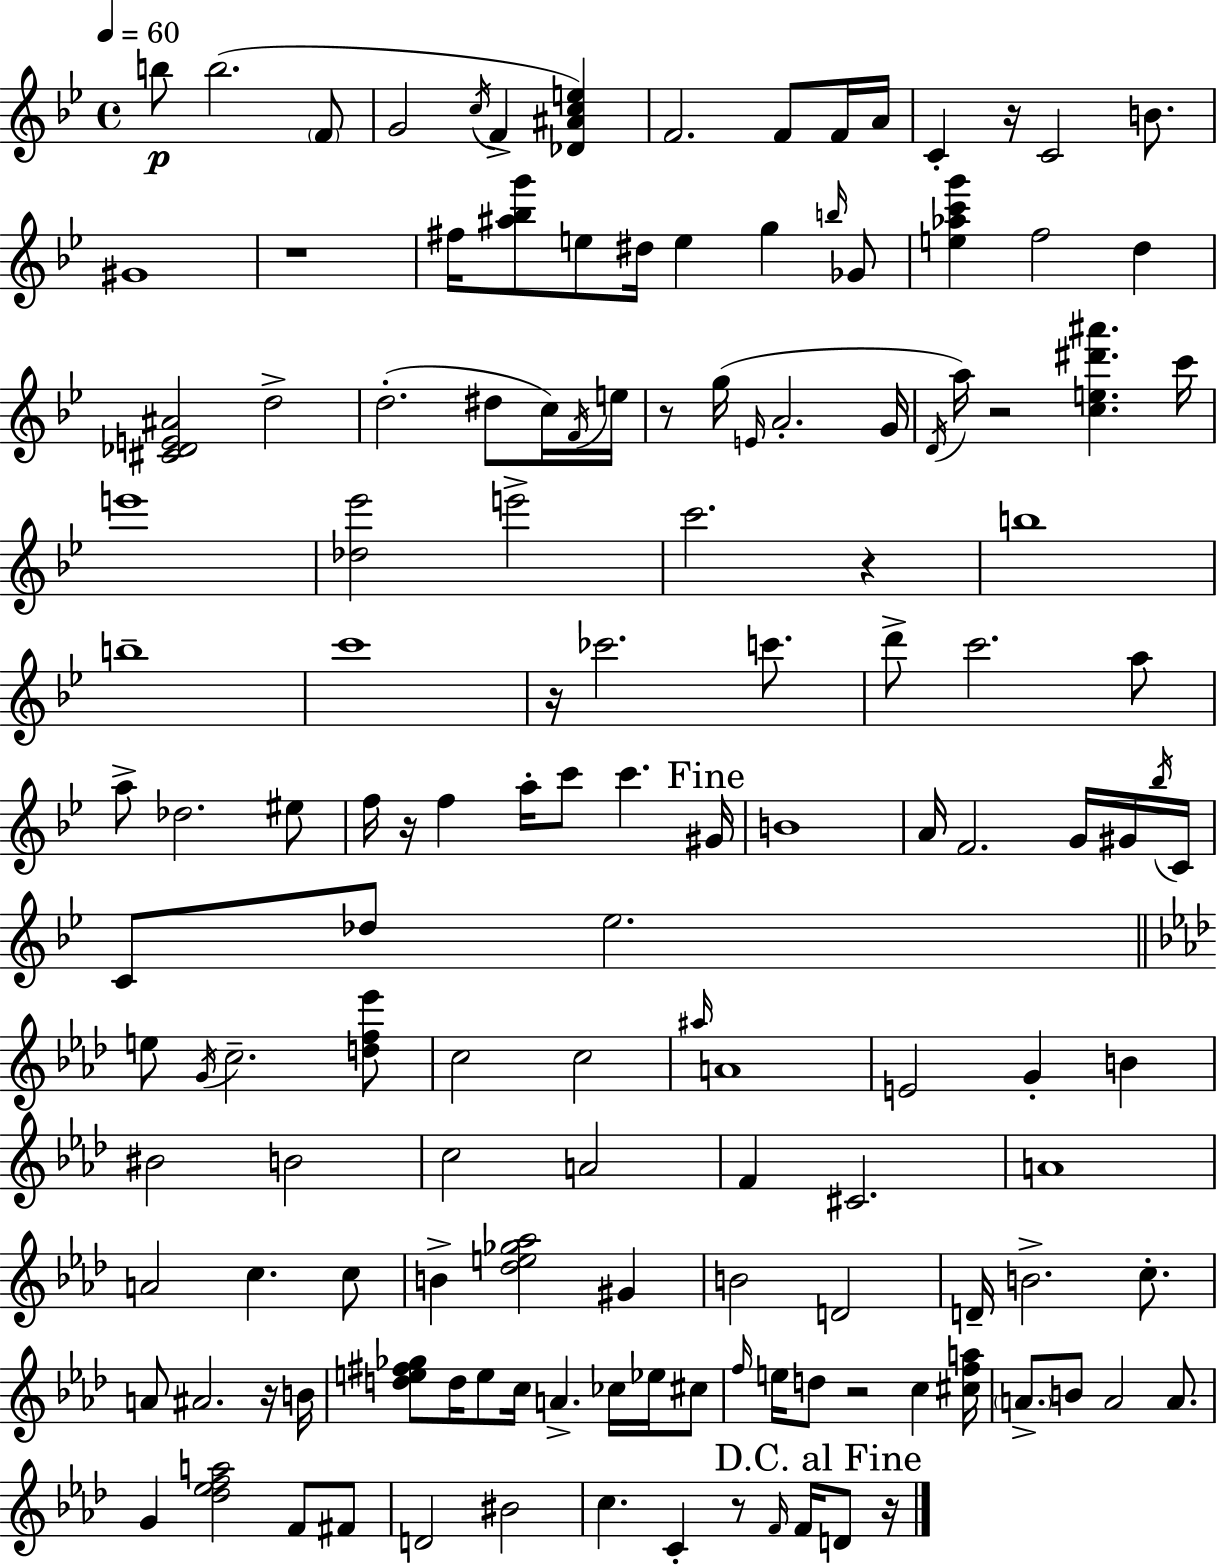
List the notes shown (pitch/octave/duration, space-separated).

B5/e B5/h. F4/e G4/h {C5/s} F4/q [Db4,A#4,C5,E5]/q F4/h. F4/e F4/s A4/s C4/q R/s C4/h B4/e. G#4/w R/w F#5/s [A#5,Bb5,G6]/e E5/e D#5/s E5/q G5/q {B5/s} Gb4/e [E5,Ab5,C6,G6]/q F5/h D5/q [C#4,Db4,E4,A#4]/h D5/h D5/h. D#5/e C5/s {F4/s} E5/s R/e G5/s {E4/s} A4/h. G4/s {D4/s} A5/s R/h [C5,E5,D#6,A#6]/q. C6/s E6/w [Db5,Eb6]/h E6/h C6/h. R/q B5/w B5/w C6/w R/s Cb6/h. C6/e. D6/e C6/h. A5/e A5/e Db5/h. E#5/e F5/s R/s F5/q A5/s C6/e C6/q. G#4/s B4/w A4/s F4/h. G4/s G#4/s {Bb5/s} C4/s C4/e Db5/e Eb5/h. E5/e {G4/s} C5/h. [D5,F5,Eb6]/e C5/h C5/h {A#5/s} A4/w E4/h G4/q B4/q B#4/h B4/h C5/h A4/h F4/q C#4/h. A4/w A4/h C5/q. C5/e B4/q [Db5,E5,Gb5,Ab5]/h G#4/q B4/h D4/h D4/s B4/h. C5/e. A4/e A#4/h. R/s B4/s [D5,E5,F#5,Gb5]/e D5/s E5/e C5/s A4/q. Cb5/s Eb5/s C#5/e {F5/s} E5/s D5/e R/h C5/q [C#5,F5,A5]/s A4/e. B4/e A4/h A4/e. G4/q [Db5,Eb5,F5,A5]/h F4/e F#4/e D4/h B#4/h C5/q. C4/q R/e {F4/s} F4/s D4/e R/s